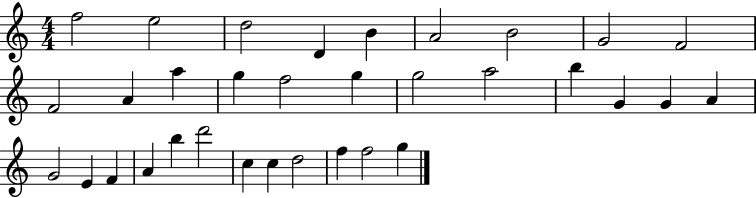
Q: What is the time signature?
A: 4/4